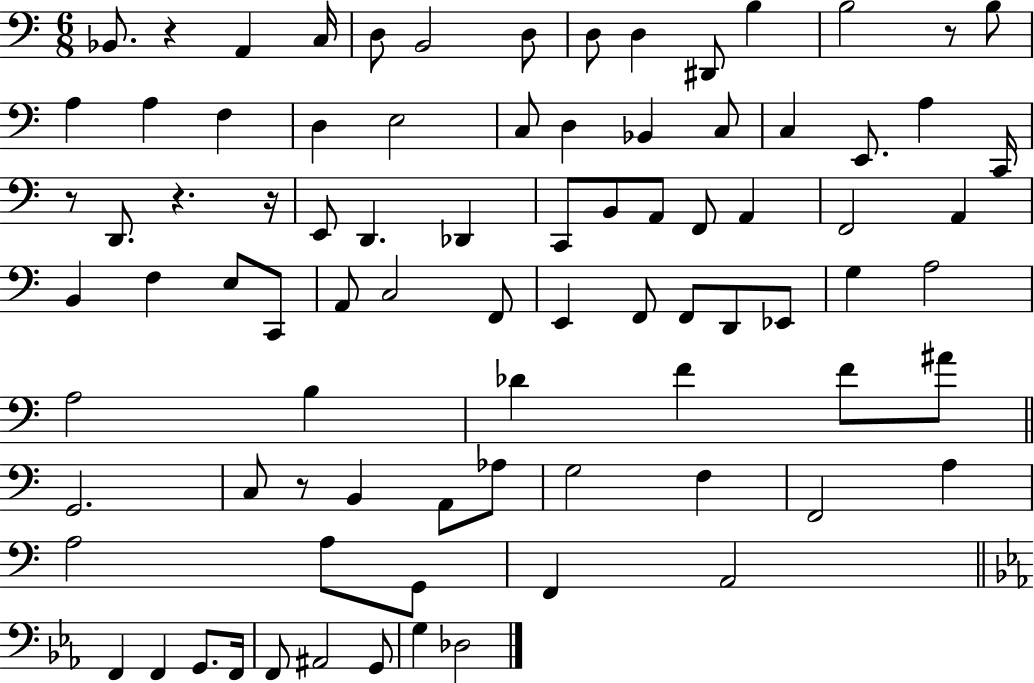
Bb2/e. R/q A2/q C3/s D3/e B2/h D3/e D3/e D3/q D#2/e B3/q B3/h R/e B3/e A3/q A3/q F3/q D3/q E3/h C3/e D3/q Bb2/q C3/e C3/q E2/e. A3/q C2/s R/e D2/e. R/q. R/s E2/e D2/q. Db2/q C2/e B2/e A2/e F2/e A2/q F2/h A2/q B2/q F3/q E3/e C2/e A2/e C3/h F2/e E2/q F2/e F2/e D2/e Eb2/e G3/q A3/h A3/h B3/q Db4/q F4/q F4/e A#4/e G2/h. C3/e R/e B2/q A2/e Ab3/e G3/h F3/q F2/h A3/q A3/h A3/e G2/e F2/q A2/h F2/q F2/q G2/e. F2/s F2/e A#2/h G2/e G3/q Db3/h